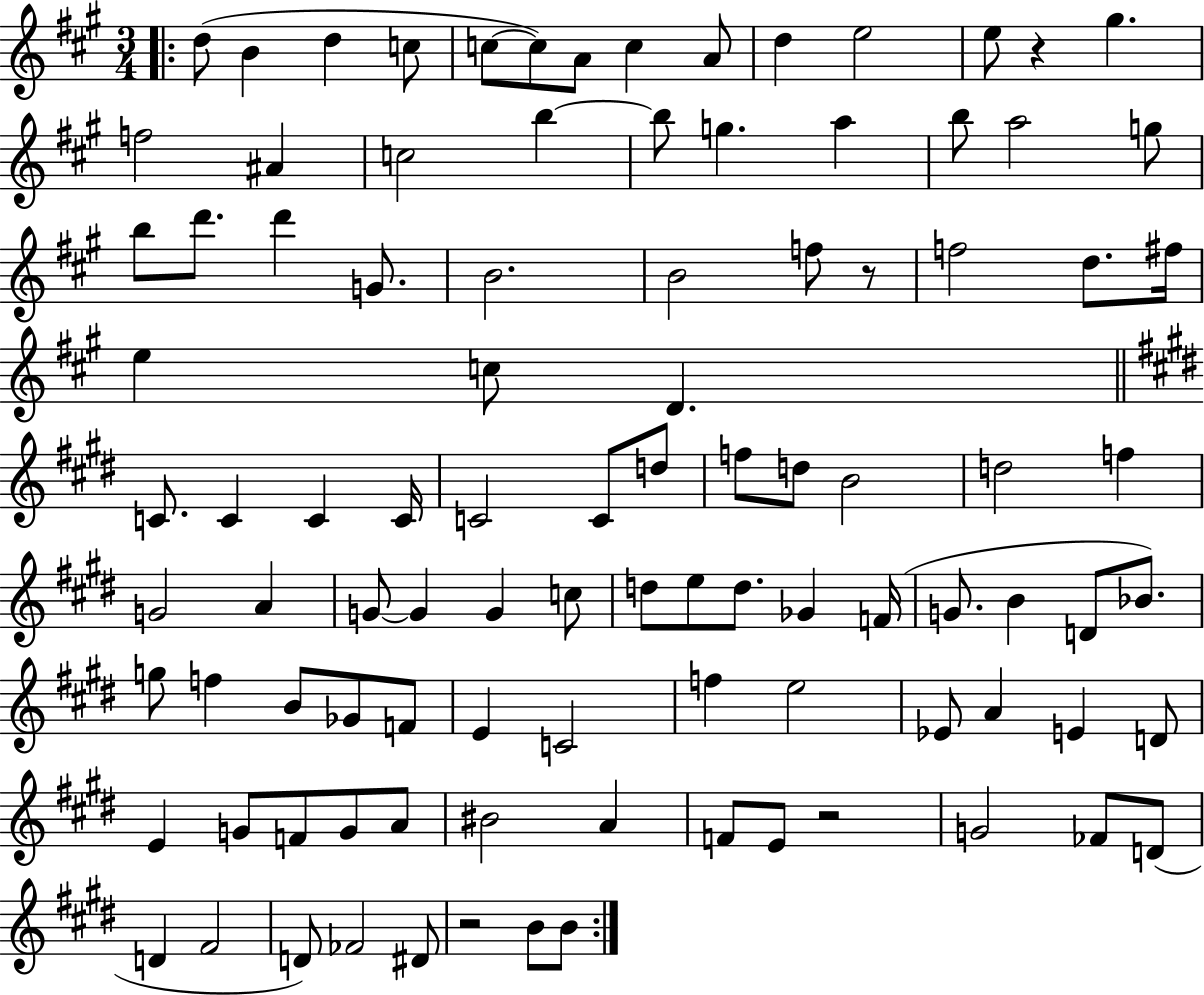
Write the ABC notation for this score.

X:1
T:
M:3/4
L:1/8
K:A
|: (d B2 d2 =c | =c- =c) A =c2 A | d2 e4 | e z2 g3 |
=f4 ^A2 | =c4 b2- | b =g3 a2 | b a4 =g |
b d'3/2 d'2 =G3/2 | B6 | B4 =f z | =f4 d3/2 ^f/2 |
e2 =c D3 ||
K:E
=C3/2 =C2 =C2 =C/2 | =C4 =C =d | =f =d B4 | =d4 =f2 |
=G4 A2 | =G- =G2 =G2 =c | =d e =d3/2 _G2 (=F/2 | =G3/2 B2 =D _B3/2) |
=g =f2 B _G =F | E2 =C4 | =f2 e4 | _E A2 =E2 =D |
E2 =G =F =G A | ^B4 A2 | =F E z4 | =G4 _F (=D |
=D2 F4 | =D) _F4 ^D | z4 B B :|